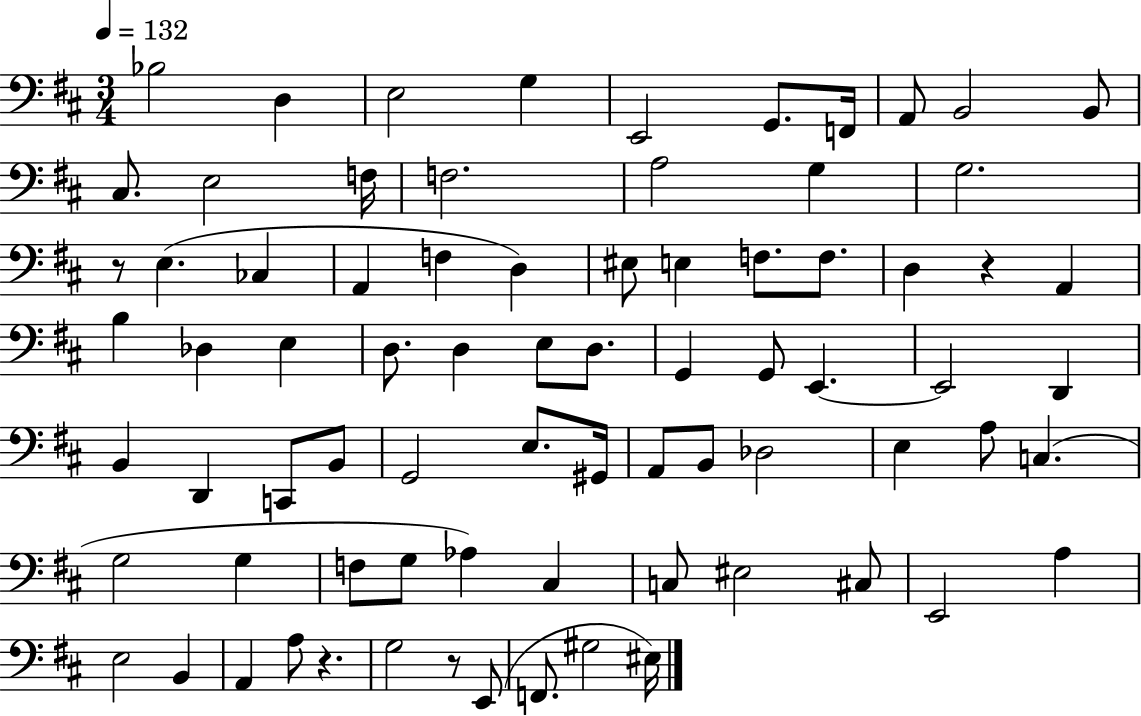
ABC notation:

X:1
T:
M:3/4
L:1/8
Q:1/4=132
K:D clef=bass
_B,4 D,2 | E,4 G,2 | E,,4 G,,3/2 =F,,/2 | A,, B,,4 B,, |
C,3/2 E,4 =F,/2 | =F,6 | A,4 G,2 | G,6 |
z (E,3 _C,2 | A,,2 =F,2 D,2) | ^E, =E,2 =F,3/2 =F,3/2 | D,2 z2 A,,2 |
B,2 _D,2 E,2 | D,3/2 D,2 E, D,3/2 | G,,2 G,, E,,3- | E,,4 D,,2 |
B,,2 D,,2 =C,, B,, | G,,4 E,3/2 ^G,,/2 | A,, B,, _D,4 | E,2 A, (=C,3 |
G,4 G,2 | =F, G, _A,2) C,2 | =C, ^E,4 ^C, | E,,4 A,2 |
E,4 B,,2 | A,,2 A, z3 | G,4 z (E,, | =F,,3/2 ^G,4 ^E,/2) |]